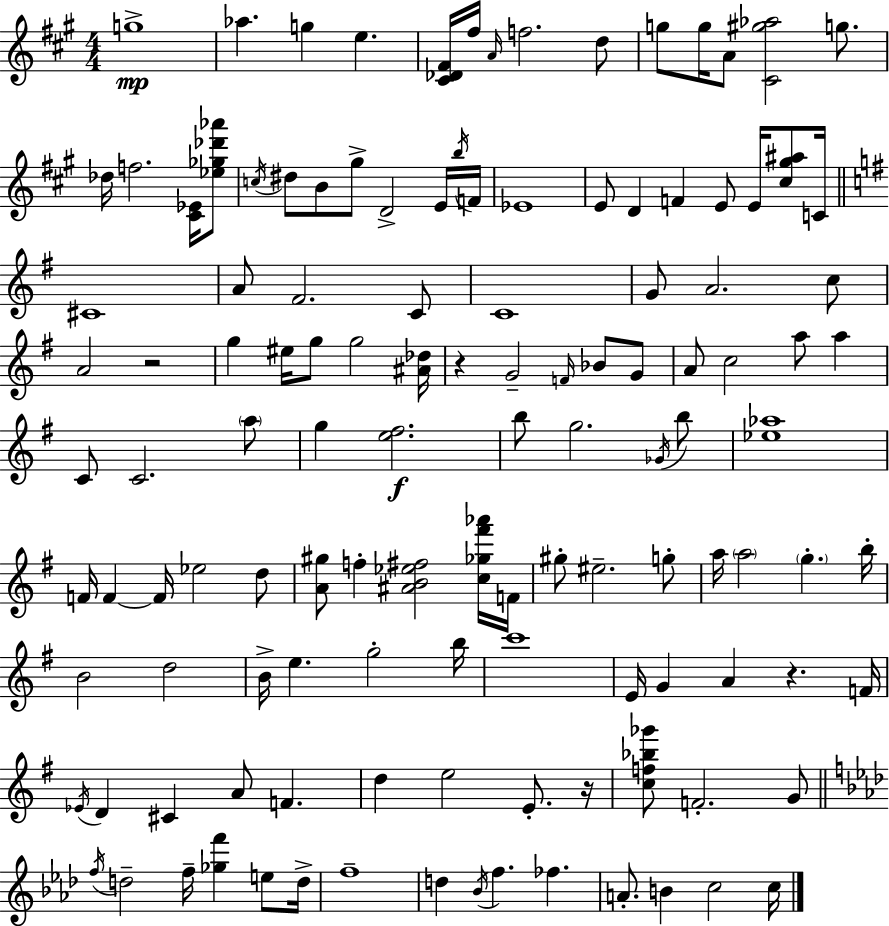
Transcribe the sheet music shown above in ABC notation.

X:1
T:
M:4/4
L:1/8
K:A
!mp!!accent!=g8 | _a3 =g2 e3 | [C_DF]/2 f/2 {A/2} =f6 =d | =g =g/2 A [C^g_a]4 =g3/2 |
_d/2 =f6 [C_E]/2 [_e_g_d'_a'] | {/=c/2} ^d B !accent!g !accent!=D4 E/2 {/b/2} =F/2 | _E8 | E D2 =F2 E E/2 [cg^a] =C/2 ||
K:Em
^C8 | A F6 C | C8 | G A6 c |
A4 z4 | g2 ^e/2 g g4 [^A_d]/2 | z2 !tenuto!G4 {=F/2} _B G | A c4 a a2 |
C C6 a | g2 !f![ef]6 | b g6 {/_G/2} b | [_e_a]8 |
=F/2 =F2- =F/2 _e4 d | [A^g] .=f2 [^AB_e^f]4 [c_g^f'_a']/2 =F/2 | .^g !tenuto!^e6 .=g | a/2 a4 .g3 .b/2 |
B4 d4 | !accent!B/2 e3 .g4 b/2 | c'8 | E/2 G2 A2 z3 =F/2 |
{/_E/2} D2 ^C2 A =F3 | d2 e4 .E3/2 z/2 | [c=f_b_g'] .=F6 =G ||
K:Fm
{/f/2} !tenuto!=d4 !tenuto!f/2 [_gf']2 =e !accent!=d/2 | !tenuto!f8 | =d2 {/B/2} f3 _f3 | .=A3/2 =B2 c4 c/2 |]